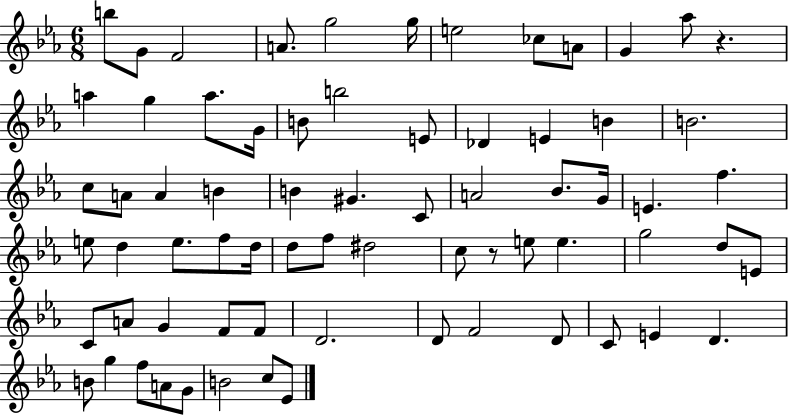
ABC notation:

X:1
T:
M:6/8
L:1/8
K:Eb
=b G F4 | =A3/2 g4 g/2 | =e4 _c =A | G2 a z3 |
=a2 g2 =a3/2 G/2 | =B =b4 =E | _D2 =E2 =B2 | =B6 |
c =A =A2 =B2 | =B2 ^G3 C | =A4 B3/2 G/2 | =E3 f3 |
=e d2 =e3/2 f d/2 | d f ^d4 | c z =e =e3 | g4 d =E |
C =A G2 F F | D6 | D F4 D | C =E2 D3 |
=B g2 f =A G | =B4 c E |]